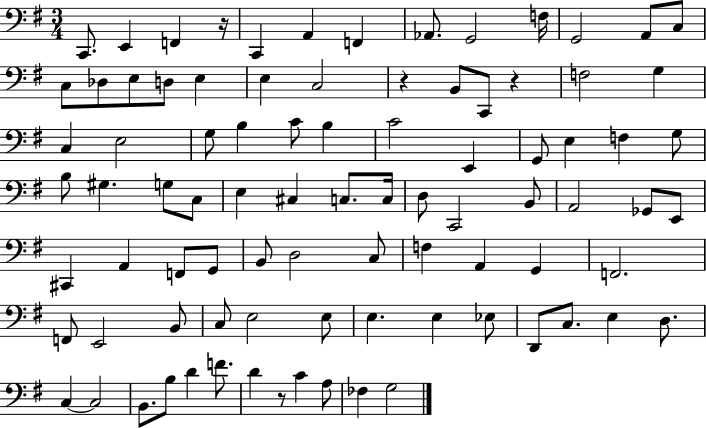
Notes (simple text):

C2/e. E2/q F2/q R/s C2/q A2/q F2/q Ab2/e. G2/h F3/s G2/h A2/e C3/e C3/e Db3/e E3/e D3/e E3/q E3/q C3/h R/q B2/e C2/e R/q F3/h G3/q C3/q E3/h G3/e B3/q C4/e B3/q C4/h E2/q G2/e E3/q F3/q G3/e B3/e G#3/q. G3/e C3/e E3/q C#3/q C3/e. C3/s D3/e C2/h B2/e A2/h Gb2/e E2/e C#2/q A2/q F2/e G2/e B2/e D3/h C3/e F3/q A2/q G2/q F2/h. F2/e E2/h B2/e C3/e E3/h E3/e E3/q. E3/q Eb3/e D2/e C3/e. E3/q D3/e. C3/q C3/h B2/e. B3/e D4/q F4/e. D4/q R/e C4/q A3/e Fb3/q G3/h